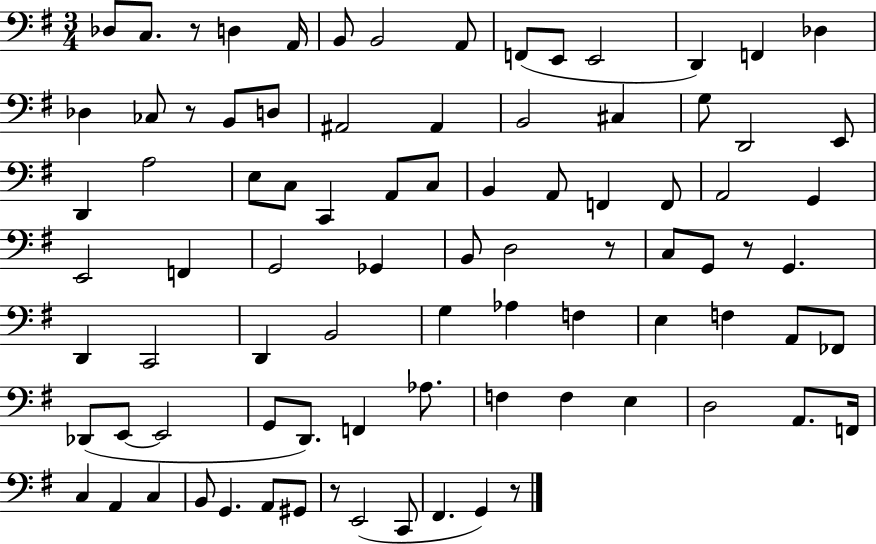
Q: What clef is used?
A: bass